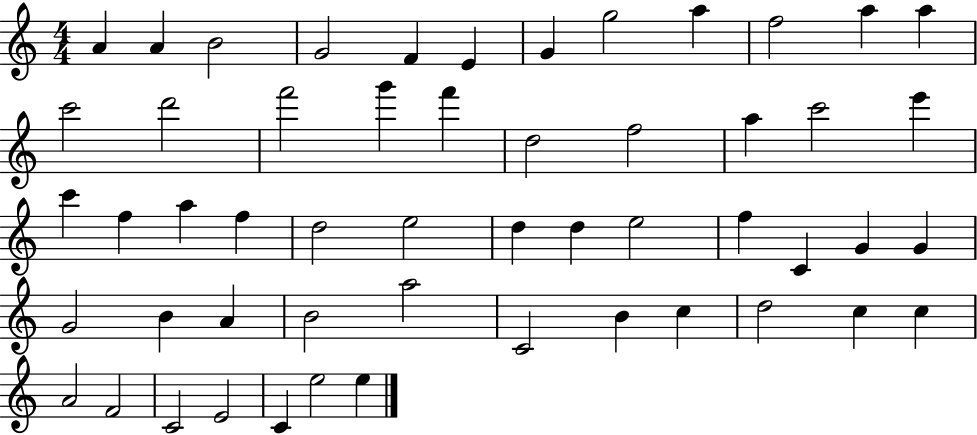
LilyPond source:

{
  \clef treble
  \numericTimeSignature
  \time 4/4
  \key c \major
  a'4 a'4 b'2 | g'2 f'4 e'4 | g'4 g''2 a''4 | f''2 a''4 a''4 | \break c'''2 d'''2 | f'''2 g'''4 f'''4 | d''2 f''2 | a''4 c'''2 e'''4 | \break c'''4 f''4 a''4 f''4 | d''2 e''2 | d''4 d''4 e''2 | f''4 c'4 g'4 g'4 | \break g'2 b'4 a'4 | b'2 a''2 | c'2 b'4 c''4 | d''2 c''4 c''4 | \break a'2 f'2 | c'2 e'2 | c'4 e''2 e''4 | \bar "|."
}